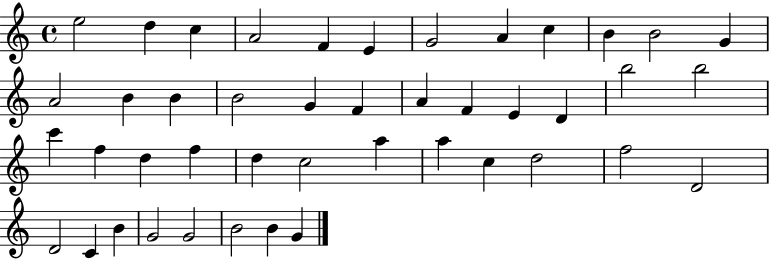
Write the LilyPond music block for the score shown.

{
  \clef treble
  \time 4/4
  \defaultTimeSignature
  \key c \major
  e''2 d''4 c''4 | a'2 f'4 e'4 | g'2 a'4 c''4 | b'4 b'2 g'4 | \break a'2 b'4 b'4 | b'2 g'4 f'4 | a'4 f'4 e'4 d'4 | b''2 b''2 | \break c'''4 f''4 d''4 f''4 | d''4 c''2 a''4 | a''4 c''4 d''2 | f''2 d'2 | \break d'2 c'4 b'4 | g'2 g'2 | b'2 b'4 g'4 | \bar "|."
}